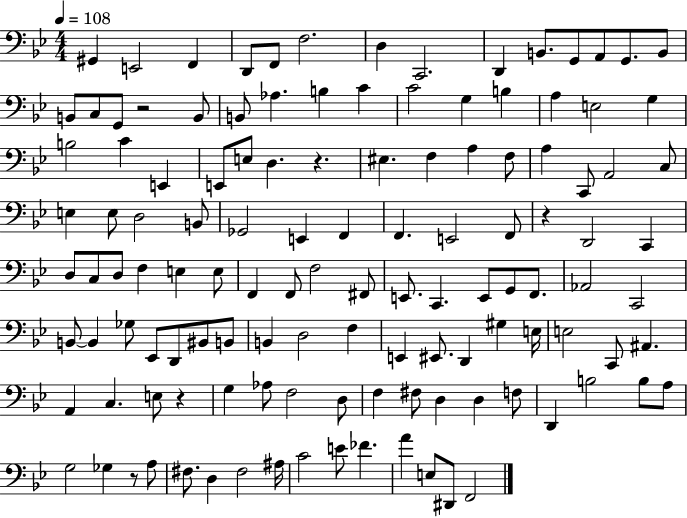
{
  \clef bass
  \numericTimeSignature
  \time 4/4
  \key bes \major
  \tempo 4 = 108
  gis,4 e,2 f,4 | d,8 f,8 f2. | d4 c,2. | d,4 b,8. g,8 a,8 g,8. b,8 | \break b,8 c8 g,8 r2 b,8 | b,8 aes4. b4 c'4 | c'2 g4 b4 | a4 e2 g4 | \break b2 c'4 e,4 | e,8 e8 d4. r4. | eis4. f4 a4 f8 | a4 c,8 a,2 c8 | \break e4 e8 d2 b,8 | ges,2 e,4 f,4 | f,4. e,2 f,8 | r4 d,2 c,4 | \break d8 c8 d8 f4 e4 e8 | f,4 f,8 f2 fis,8 | e,8. c,4. e,8 g,8 f,8. | aes,2 c,2 | \break b,8~ b,4 ges8 ees,8 d,8 bis,8 b,8 | b,4 d2 f4 | e,4 eis,8. d,4 gis4 e16 | e2 c,8 ais,4. | \break a,4 c4. e8 r4 | g4 aes8 f2 d8 | f4 fis8 d4 d4 f8 | d,4 b2 b8 a8 | \break g2 ges4 r8 a8 | fis8. d4 fis2 ais16 | c'2 e'8 fes'4. | a'4 e8 dis,8 f,2 | \break \bar "|."
}